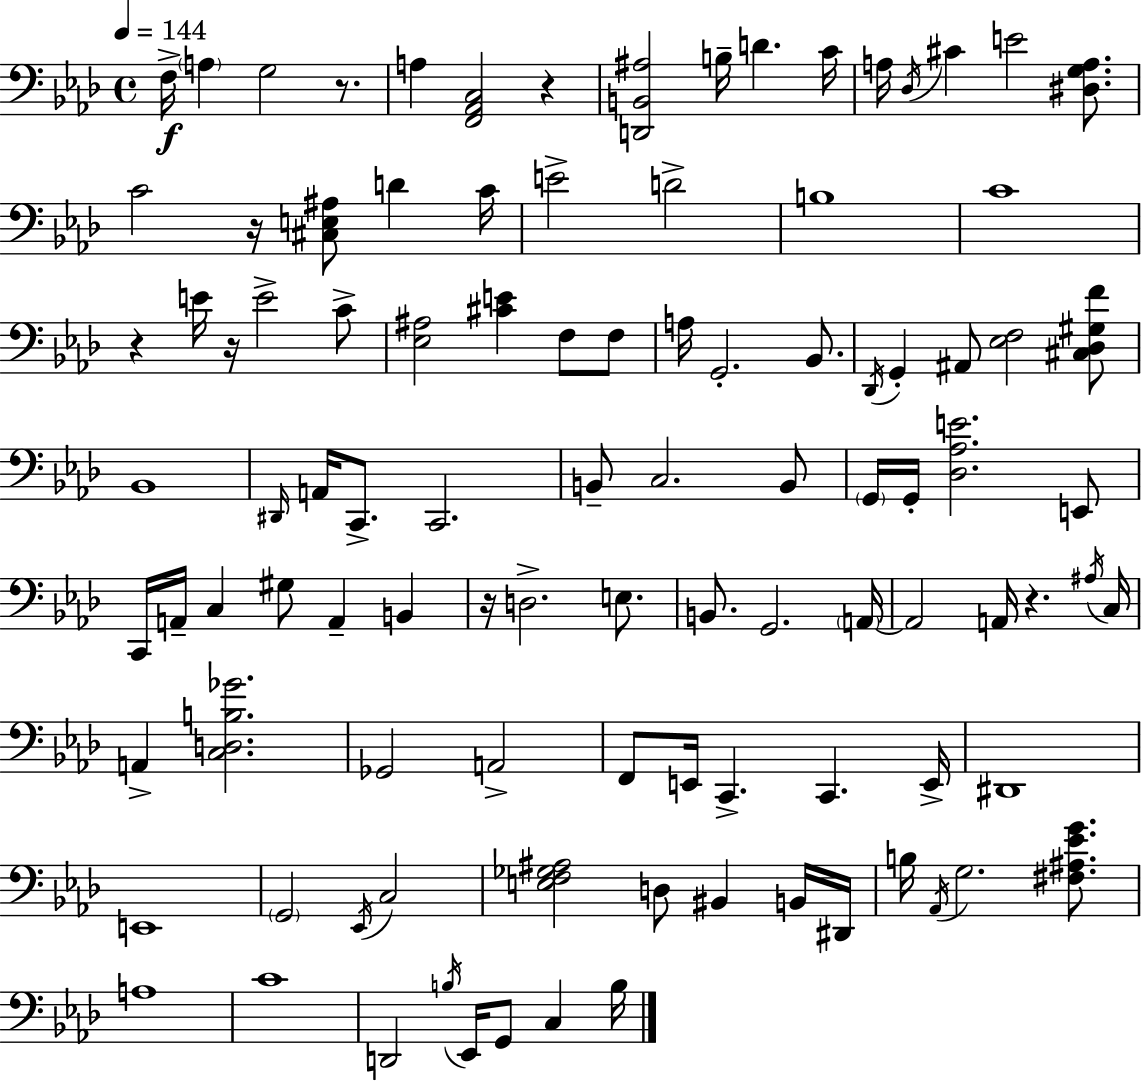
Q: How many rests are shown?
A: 7